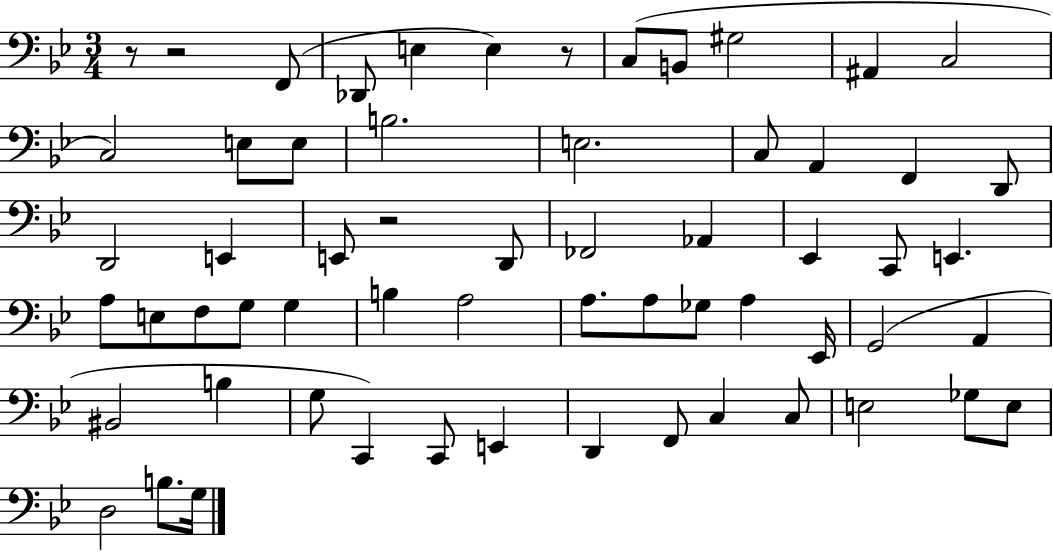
R/e R/h F2/e Db2/e E3/q E3/q R/e C3/e B2/e G#3/h A#2/q C3/h C3/h E3/e E3/e B3/h. E3/h. C3/e A2/q F2/q D2/e D2/h E2/q E2/e R/h D2/e Fb2/h Ab2/q Eb2/q C2/e E2/q. A3/e E3/e F3/e G3/e G3/q B3/q A3/h A3/e. A3/e Gb3/e A3/q Eb2/s G2/h A2/q B#2/h B3/q G3/e C2/q C2/e E2/q D2/q F2/e C3/q C3/e E3/h Gb3/e E3/e D3/h B3/e. G3/s